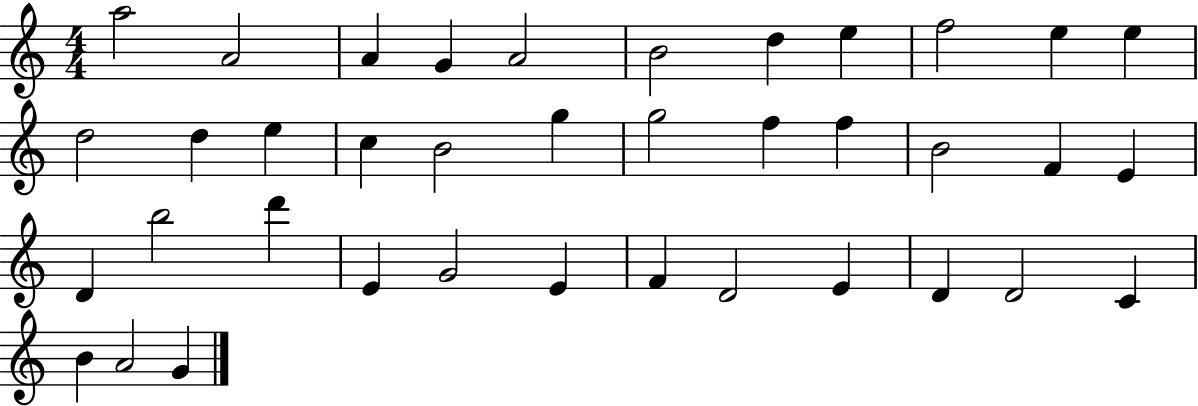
{
  \clef treble
  \numericTimeSignature
  \time 4/4
  \key c \major
  a''2 a'2 | a'4 g'4 a'2 | b'2 d''4 e''4 | f''2 e''4 e''4 | \break d''2 d''4 e''4 | c''4 b'2 g''4 | g''2 f''4 f''4 | b'2 f'4 e'4 | \break d'4 b''2 d'''4 | e'4 g'2 e'4 | f'4 d'2 e'4 | d'4 d'2 c'4 | \break b'4 a'2 g'4 | \bar "|."
}